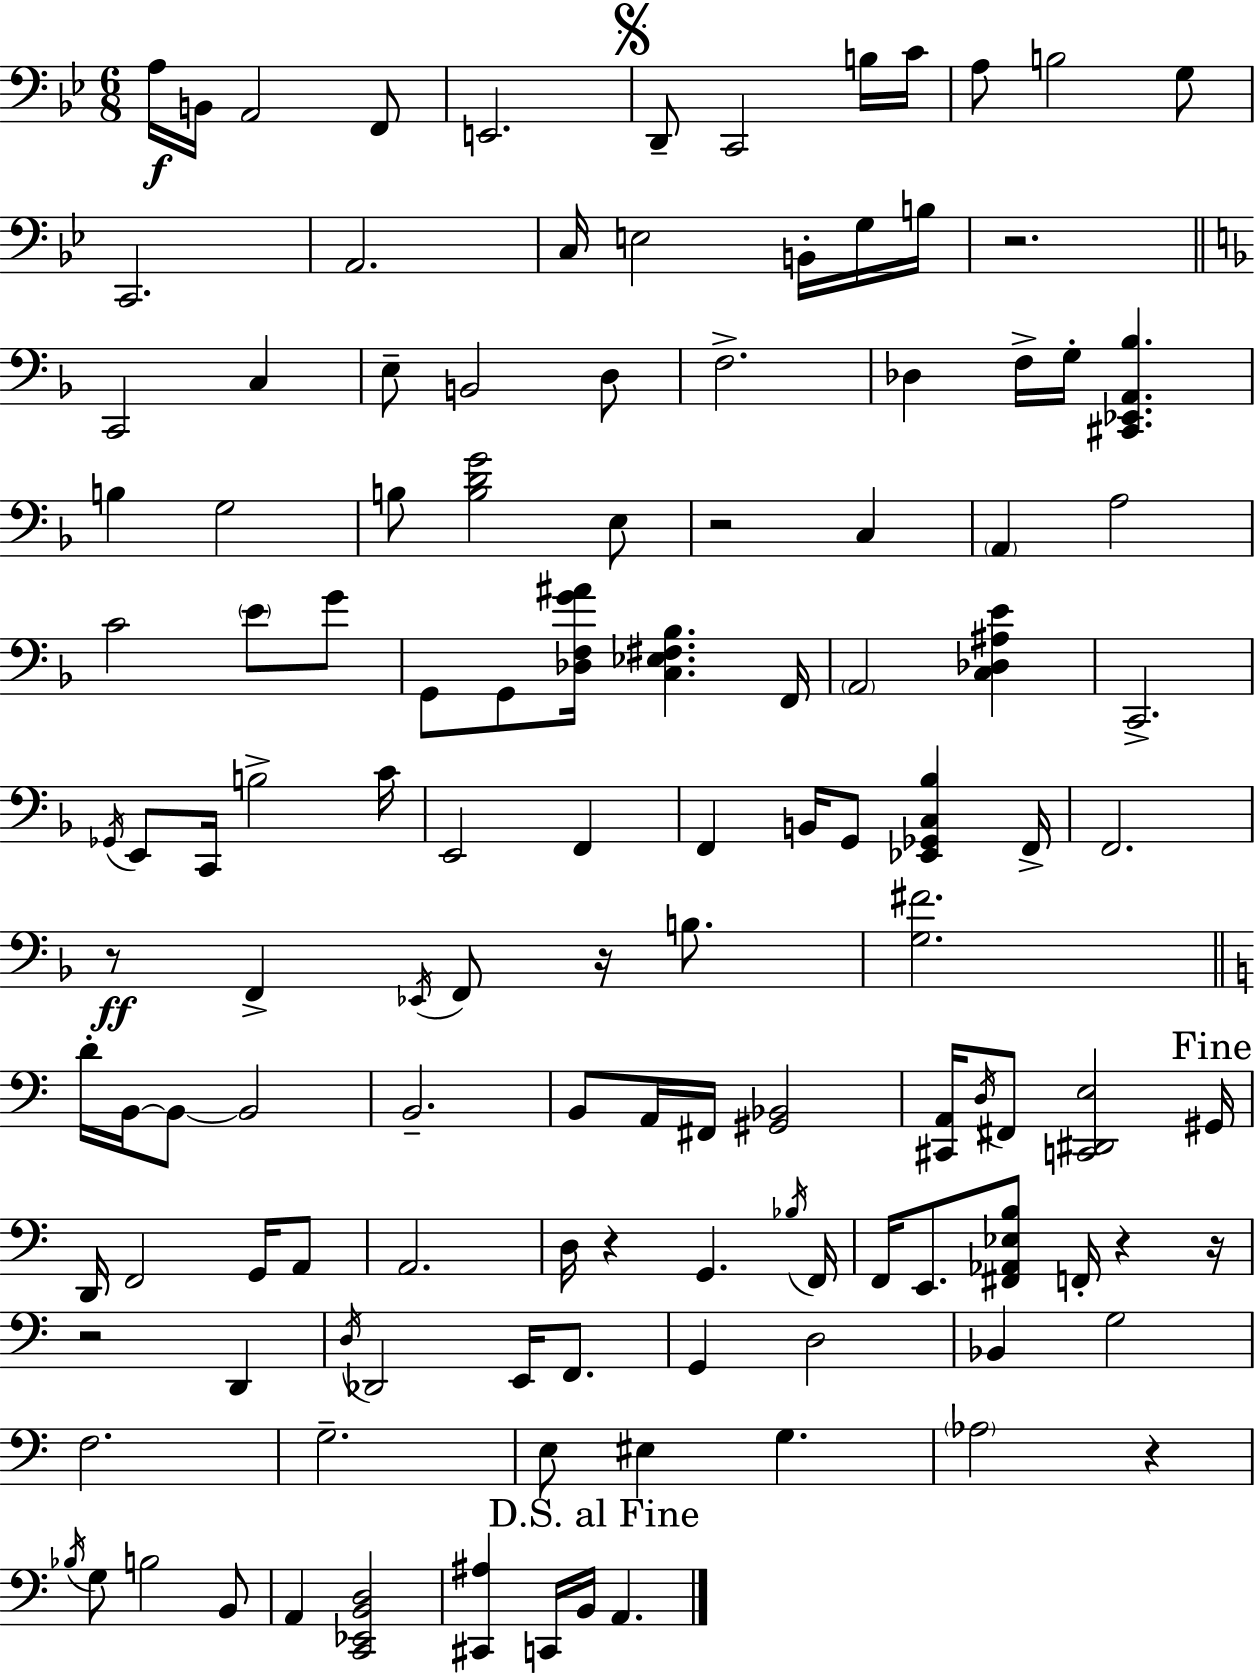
A3/s B2/s A2/h F2/e E2/h. D2/e C2/h B3/s C4/s A3/e B3/h G3/e C2/h. A2/h. C3/s E3/h B2/s G3/s B3/s R/h. C2/h C3/q E3/e B2/h D3/e F3/h. Db3/q F3/s G3/s [C#2,Eb2,A2,Bb3]/q. B3/q G3/h B3/e [B3,D4,G4]/h E3/e R/h C3/q A2/q A3/h C4/h E4/e G4/e G2/e G2/e [Db3,F3,G4,A#4]/s [C3,Eb3,F#3,Bb3]/q. F2/s A2/h [C3,Db3,A#3,E4]/q C2/h. {Gb2/s} E2/e C2/s B3/h C4/s E2/h F2/q F2/q B2/s G2/e [Eb2,Gb2,C3,Bb3]/q F2/s F2/h. R/e F2/q {Eb2/s} F2/e R/s B3/e. [G3,F#4]/h. D4/s B2/s B2/e B2/h B2/h. B2/e A2/s F#2/s [G#2,Bb2]/h [C#2,A2]/s {D3/s} F#2/e [C2,D#2,E3]/h G#2/s D2/s F2/h G2/s A2/e A2/h. D3/s R/q G2/q. {Bb3/s} F2/s F2/s E2/e. [F#2,Ab2,Eb3,B3]/e F2/s R/q R/s R/h D2/q {D3/s} Db2/h E2/s F2/e. G2/q D3/h Bb2/q G3/h F3/h. G3/h. E3/e E#3/q G3/q. Ab3/h R/q {Bb3/s} G3/e B3/h B2/e A2/q [C2,Eb2,B2,D3]/h [C#2,A#3]/q C2/s B2/s A2/q.